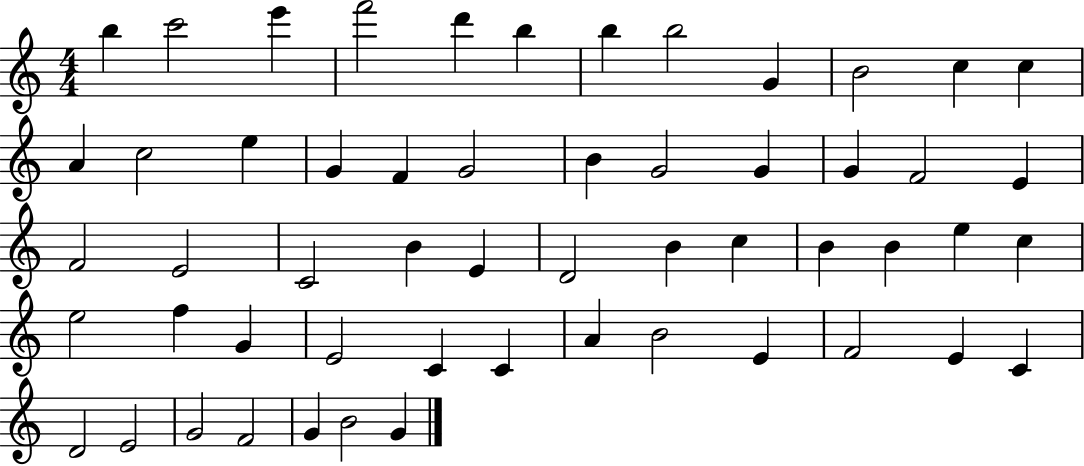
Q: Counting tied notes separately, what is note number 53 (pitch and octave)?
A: G4